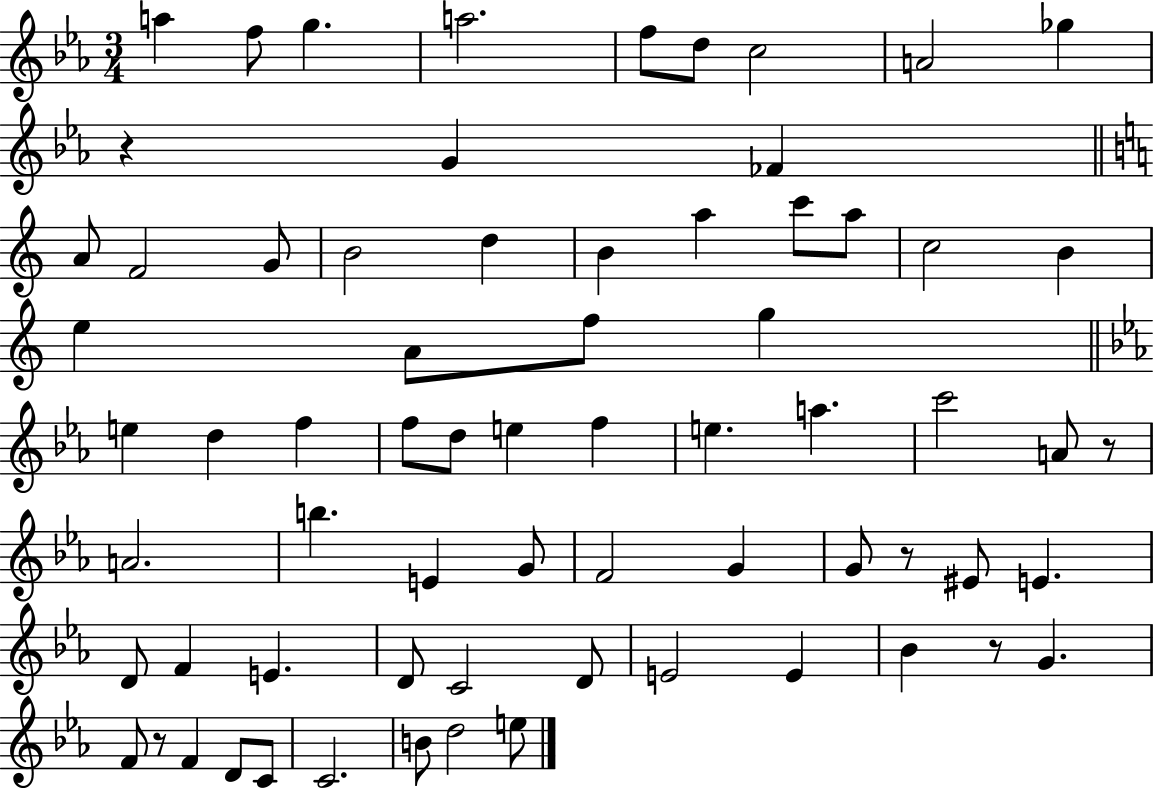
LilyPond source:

{
  \clef treble
  \numericTimeSignature
  \time 3/4
  \key ees \major
  a''4 f''8 g''4. | a''2. | f''8 d''8 c''2 | a'2 ges''4 | \break r4 g'4 fes'4 | \bar "||" \break \key a \minor a'8 f'2 g'8 | b'2 d''4 | b'4 a''4 c'''8 a''8 | c''2 b'4 | \break e''4 a'8 f''8 g''4 | \bar "||" \break \key c \minor e''4 d''4 f''4 | f''8 d''8 e''4 f''4 | e''4. a''4. | c'''2 a'8 r8 | \break a'2. | b''4. e'4 g'8 | f'2 g'4 | g'8 r8 eis'8 e'4. | \break d'8 f'4 e'4. | d'8 c'2 d'8 | e'2 e'4 | bes'4 r8 g'4. | \break f'8 r8 f'4 d'8 c'8 | c'2. | b'8 d''2 e''8 | \bar "|."
}